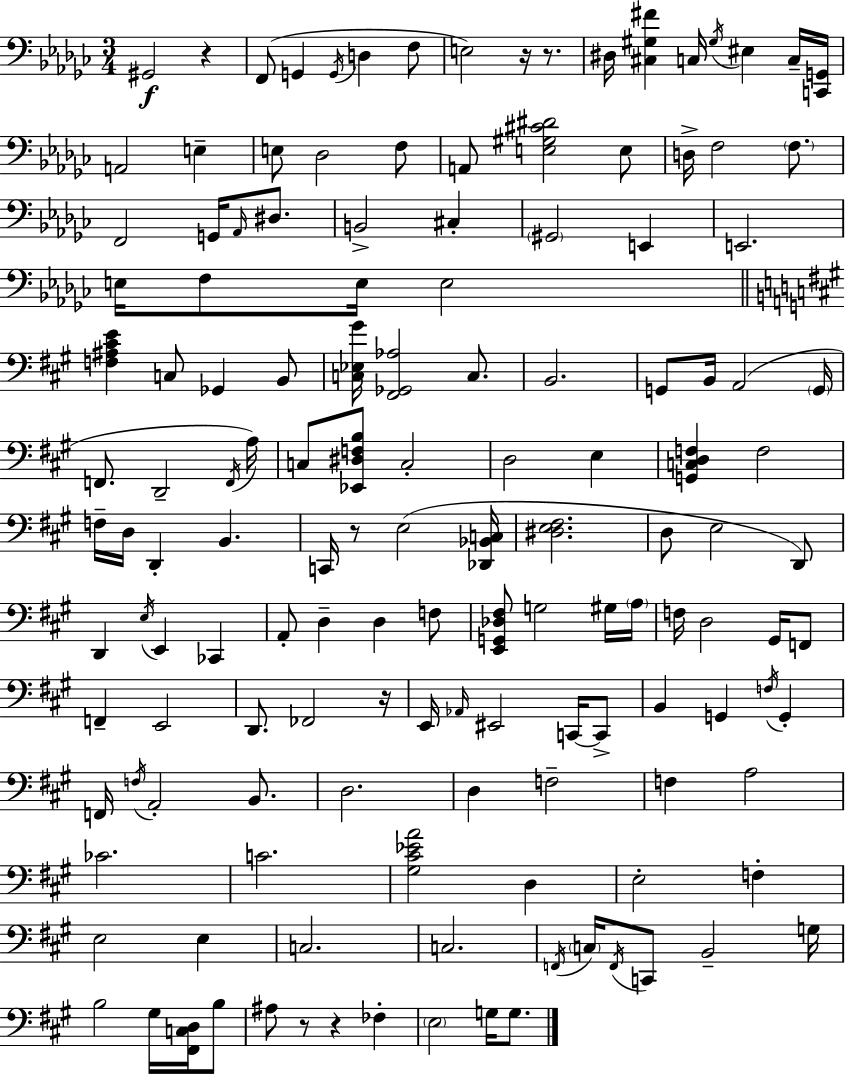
G#2/h R/q F2/e G2/q {G2/s} D3/q F3/e E3/h R/s R/e. D#3/s [C#3,G#3,F#4]/q C3/s {G#3/s} E#3/q C3/s [C2,G2]/s A2/h E3/q E3/e Db3/h F3/e A2/e [E3,G#3,C#4,D#4]/h E3/e D3/s F3/h F3/e. F2/h G2/s {Ab2/s} D#3/e. B2/h C#3/q G#2/h E2/q E2/h. E3/s F3/e E3/s E3/h [F3,A#3,C#4,E4]/q C3/e Gb2/q B2/e [C3,Eb3,G#4]/s [F#2,Gb2,Ab3]/h C3/e. B2/h. G2/e B2/s A2/h G2/s F2/e. D2/h {F2/s} A3/s C3/e [Eb2,D#3,F3,B3]/e C3/h D3/h E3/q [G2,C3,D3,F3]/q F3/h F3/s D3/s D2/q B2/q. C2/s R/e E3/h [Db2,Bb2,C3]/s [D#3,E3,F#3]/h. D3/e E3/h D2/e D2/q {E3/s} E2/q Cb2/q A2/e D3/q D3/q F3/e [E2,G2,Db3,F#3]/e G3/h G#3/s A3/s F3/s D3/h G#2/s F2/e F2/q E2/h D2/e. Fb2/h R/s E2/s {Ab2/s} E#2/h C2/s C2/e B2/q G2/q {F3/s} G2/q F2/s {F3/s} A2/h B2/e. D3/h. D3/q F3/h F3/q A3/h Cb4/h. C4/h. [G#3,C#4,Eb4,A4]/h D3/q E3/h F3/q E3/h E3/q C3/h. C3/h. {F2/s} C3/s {F2/s} C2/e B2/h G3/s B3/h G#3/s [F#2,C3,D3]/s B3/e A#3/e R/e R/q Fb3/q E3/h G3/s G3/e.